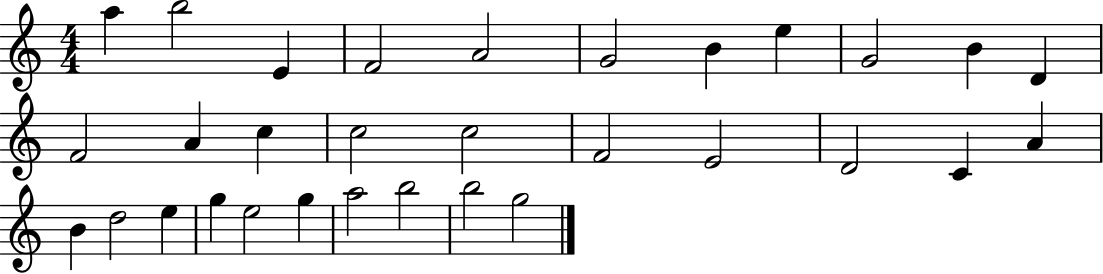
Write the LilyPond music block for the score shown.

{
  \clef treble
  \numericTimeSignature
  \time 4/4
  \key c \major
  a''4 b''2 e'4 | f'2 a'2 | g'2 b'4 e''4 | g'2 b'4 d'4 | \break f'2 a'4 c''4 | c''2 c''2 | f'2 e'2 | d'2 c'4 a'4 | \break b'4 d''2 e''4 | g''4 e''2 g''4 | a''2 b''2 | b''2 g''2 | \break \bar "|."
}